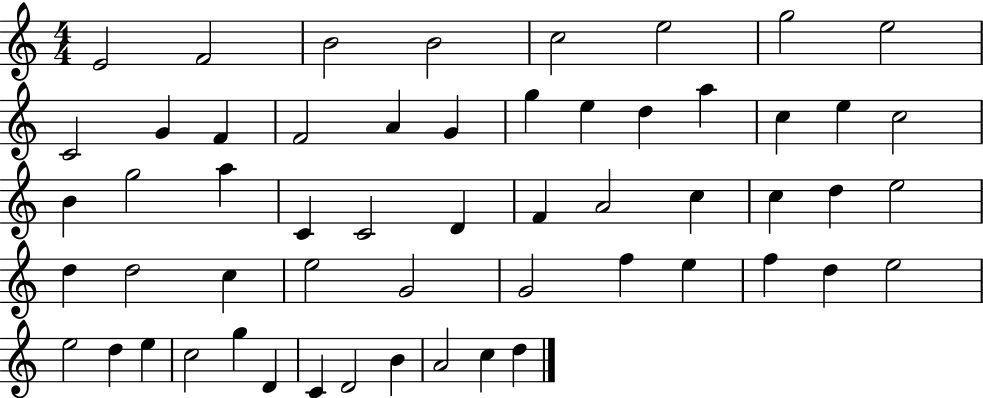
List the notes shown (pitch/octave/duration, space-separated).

E4/h F4/h B4/h B4/h C5/h E5/h G5/h E5/h C4/h G4/q F4/q F4/h A4/q G4/q G5/q E5/q D5/q A5/q C5/q E5/q C5/h B4/q G5/h A5/q C4/q C4/h D4/q F4/q A4/h C5/q C5/q D5/q E5/h D5/q D5/h C5/q E5/h G4/h G4/h F5/q E5/q F5/q D5/q E5/h E5/h D5/q E5/q C5/h G5/q D4/q C4/q D4/h B4/q A4/h C5/q D5/q